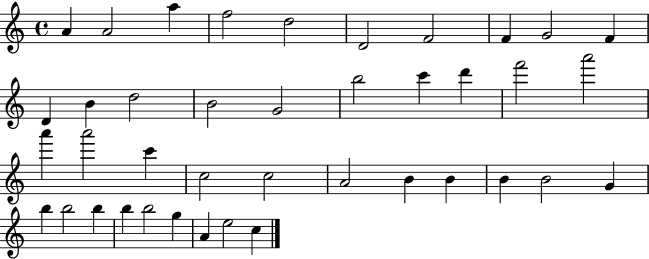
{
  \clef treble
  \time 4/4
  \defaultTimeSignature
  \key c \major
  a'4 a'2 a''4 | f''2 d''2 | d'2 f'2 | f'4 g'2 f'4 | \break d'4 b'4 d''2 | b'2 g'2 | b''2 c'''4 d'''4 | f'''2 a'''2 | \break a'''4 a'''2 c'''4 | c''2 c''2 | a'2 b'4 b'4 | b'4 b'2 g'4 | \break b''4 b''2 b''4 | b''4 b''2 g''4 | a'4 e''2 c''4 | \bar "|."
}